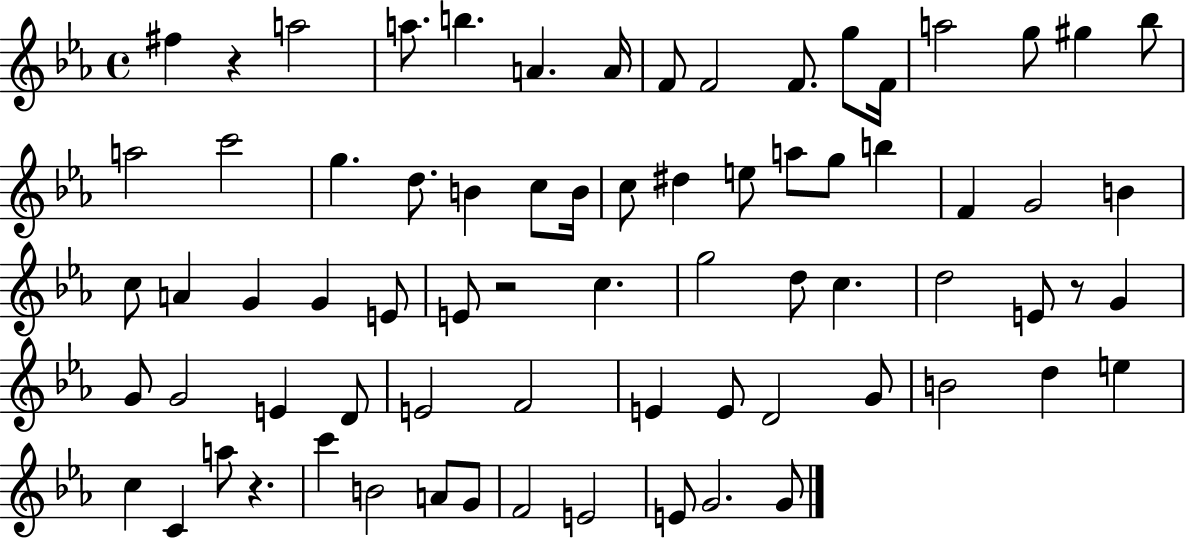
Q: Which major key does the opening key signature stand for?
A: Eb major